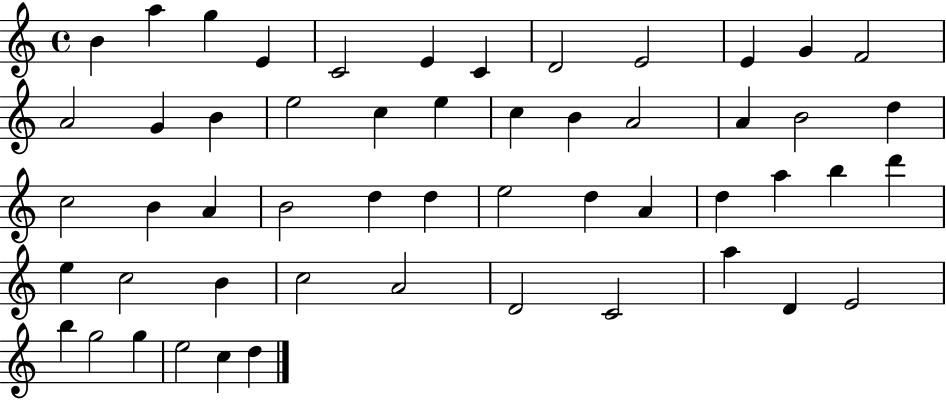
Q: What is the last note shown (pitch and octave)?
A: D5